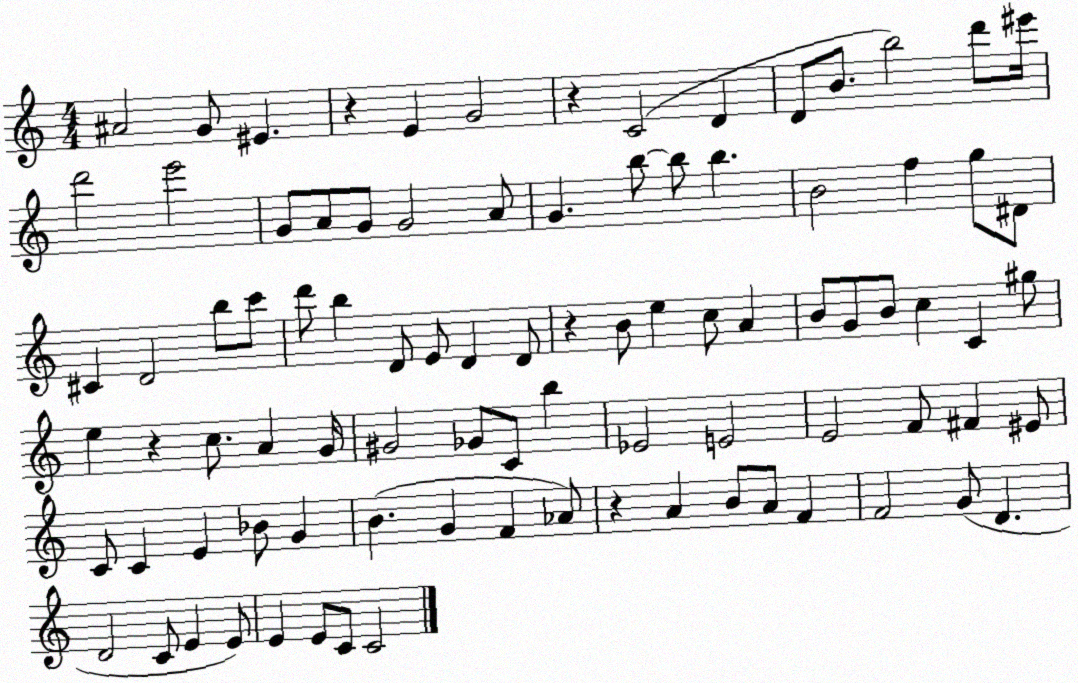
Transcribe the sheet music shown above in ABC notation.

X:1
T:
M:4/4
L:1/8
K:C
^A4 G ^E3 | z2 E2 G4 | z2 (C4 D2 | D B3/2 b4) d' ^e'/2 |
d'4 e'4 | G A G G4 A | G3 b- b b3 | B4 f2 g ^D |
^C2 D4 b =c' | d' b2 D E D2 D | z2 B e2 c A2 | B G B c2 C2 ^g |
e2 z2 c3/2 A2 G/2 | ^G4 _G C b2 | _E4 =E4 | E4 F ^F2 ^E |
C C2 E2 _B G2 | (B3 G2 F2 _A) | z2 A2 B A F2 | F4 (G D3 |
D4 C E2 E) | E2 E C C4 |]